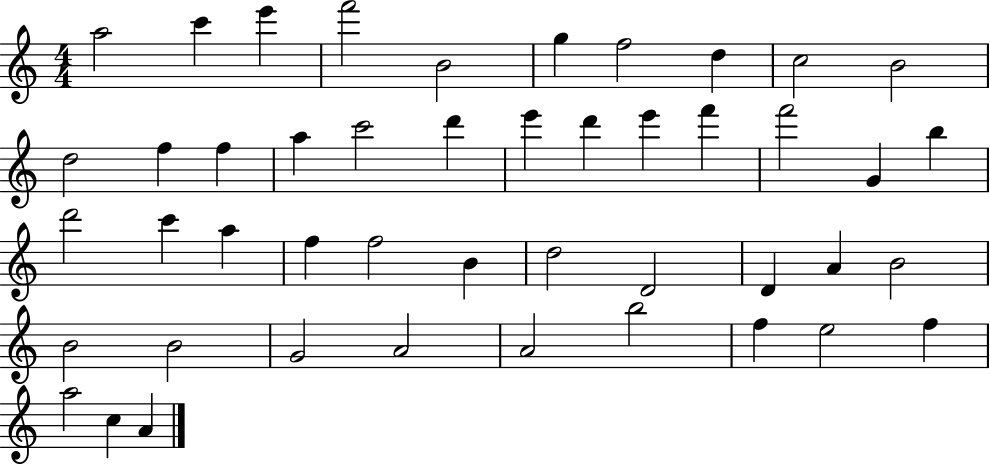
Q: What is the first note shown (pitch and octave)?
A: A5